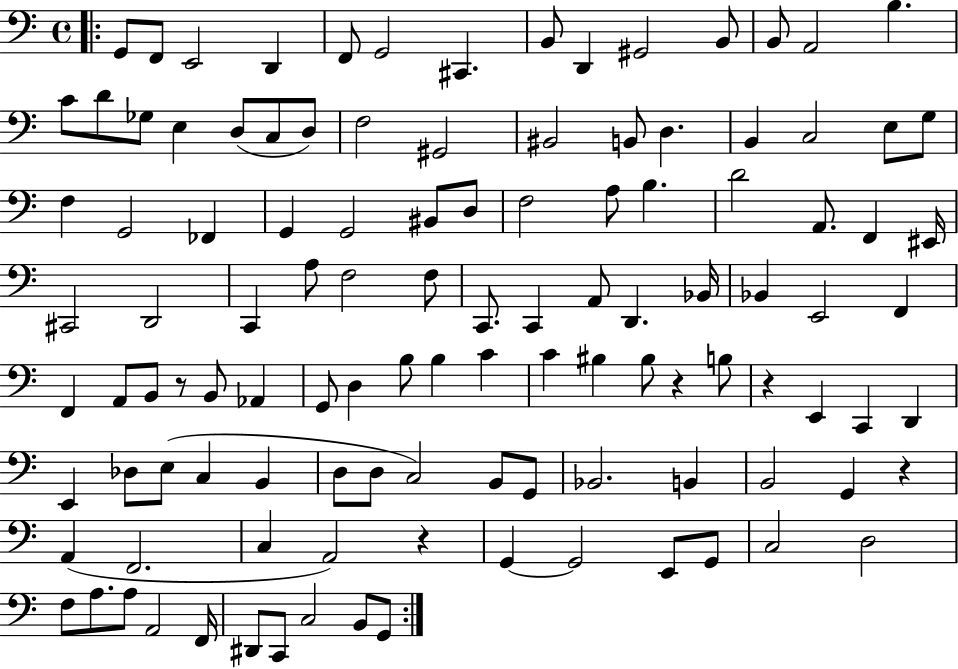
{
  \clef bass
  \time 4/4
  \defaultTimeSignature
  \key c \major
  \repeat volta 2 { \bar ".|:" g,8 f,8 e,2 d,4 | f,8 g,2 cis,4. | b,8 d,4 gis,2 b,8 | b,8 a,2 b4. | \break c'8 d'8 ges8 e4 d8( c8 d8) | f2 gis,2 | bis,2 b,8 d4. | b,4 c2 e8 g8 | \break f4 g,2 fes,4 | g,4 g,2 bis,8 d8 | f2 a8 b4. | d'2 a,8. f,4 eis,16 | \break cis,2 d,2 | c,4 a8 f2 f8 | c,8. c,4 a,8 d,4. bes,16 | bes,4 e,2 f,4 | \break f,4 a,8 b,8 r8 b,8 aes,4 | g,8 d4 b8 b4 c'4 | c'4 bis4 bis8 r4 b8 | r4 e,4 c,4 d,4 | \break e,4 des8 e8( c4 b,4 | d8 d8 c2) b,8 g,8 | bes,2. b,4 | b,2 g,4 r4 | \break a,4( f,2. | c4 a,2) r4 | g,4~ g,2 e,8 g,8 | c2 d2 | \break f8 a8. a8 a,2 f,16 | dis,8 c,8 c2 b,8 g,8 | }
}